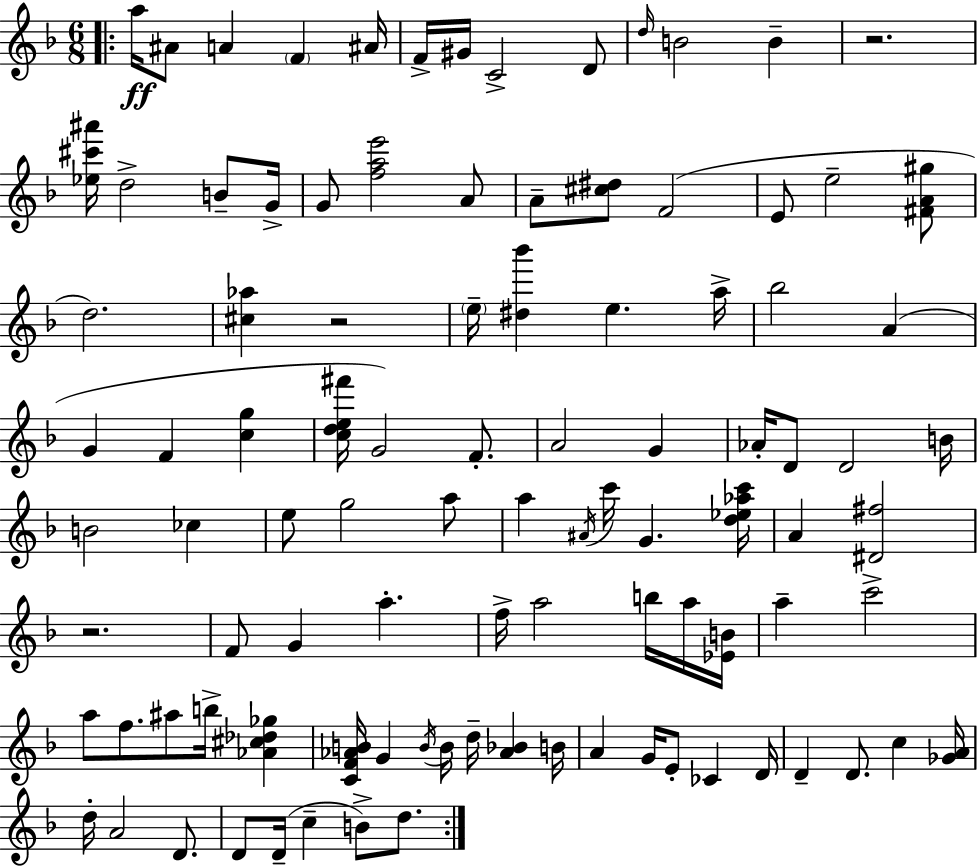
{
  \clef treble
  \numericTimeSignature
  \time 6/8
  \key d \minor
  \repeat volta 2 { \bar ".|:" a''16\ff ais'8 a'4 \parenthesize f'4 ais'16 | f'16-> gis'16 c'2-> d'8 | \grace { d''16 } b'2 b'4-- | r2. | \break <ees'' cis''' ais'''>16 d''2-> b'8-- g'16-> | g'8 <f'' a'' e'''>2 a'8 | a'8-- <cis'' dis''>8 f'2( | e'8 e''2-- <fis' a' gis''>8 | \break d''2.) | <cis'' aes''>4 r2 | \parenthesize e''16-- <dis'' bes'''>4 e''4. a''16-> | bes''2 a'4( | \break g'4 f'4 <c'' g''>4 | <c'' d'' e'' fis'''>16 g'2) f'8.-. | a'2 g'4 | aes'16-. d'8 d'2 b'16 | \break b'2 ces''4 | e''8 g''2 a''8 | a''4 \acciaccatura { ais'16 } c'''16 g'4. <d'' ees'' aes'' c'''>16 | a'4 <dis' fis''>2 | \break r2. | f'8 g'4 a''4.-. | f''16-> a''2 b''16 a''16 <ees' b'>16 | a''4-- c'''2-> | \break a''8 f''8. ais''8 b''16-> <aes' cis'' des'' ges''>4 | <c' f' aes' b'>16 g'4 \acciaccatura { b'16 } b'16 d''16-- <aes' bes'>4 b'16 | a'4 g'16 e'8-. ces'4 d'16 | d'4-- d'8. c''4 <ges' a'>16 | \break d''16-. a'2 d'8. | d'8 d'16--( c''4-- b'8->) d''8. | }
}